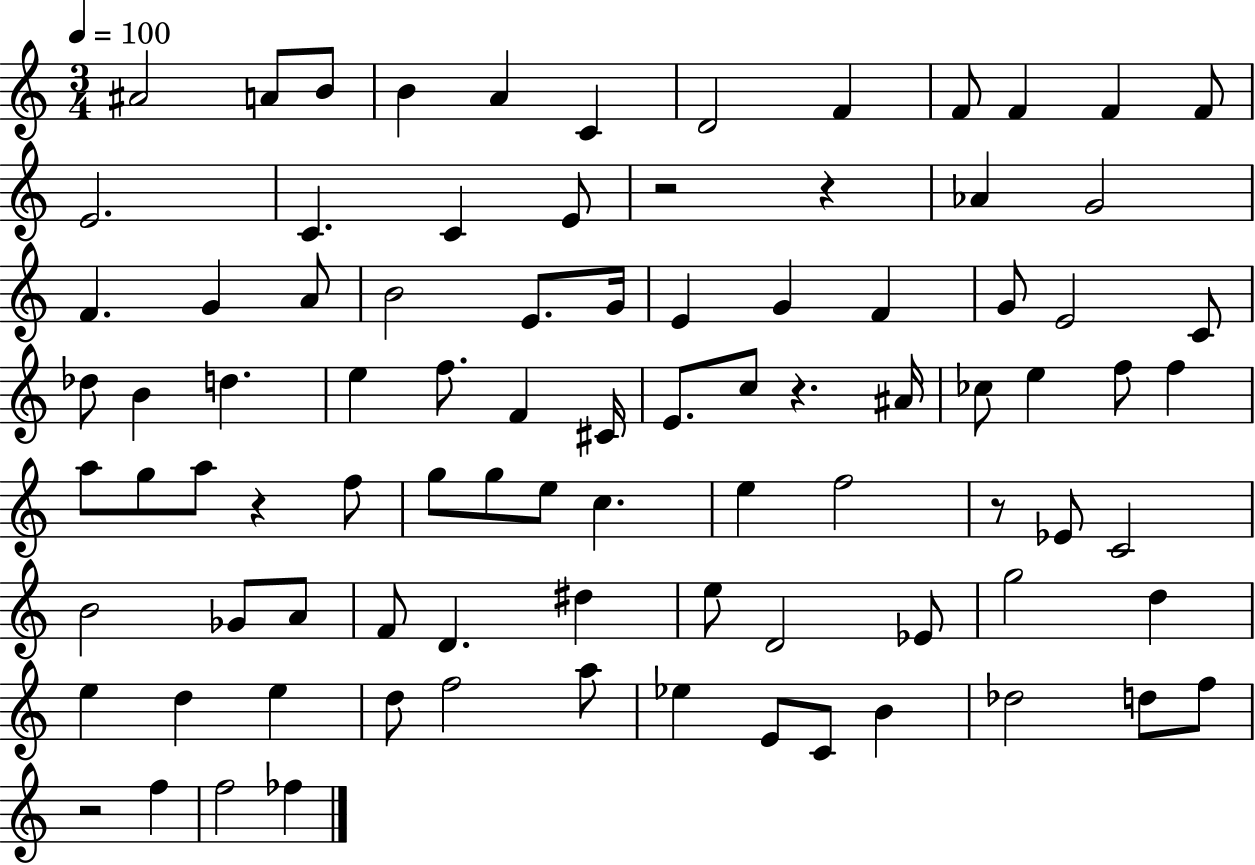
A#4/h A4/e B4/e B4/q A4/q C4/q D4/h F4/q F4/e F4/q F4/q F4/e E4/h. C4/q. C4/q E4/e R/h R/q Ab4/q G4/h F4/q. G4/q A4/e B4/h E4/e. G4/s E4/q G4/q F4/q G4/e E4/h C4/e Db5/e B4/q D5/q. E5/q F5/e. F4/q C#4/s E4/e. C5/e R/q. A#4/s Cb5/e E5/q F5/e F5/q A5/e G5/e A5/e R/q F5/e G5/e G5/e E5/e C5/q. E5/q F5/h R/e Eb4/e C4/h B4/h Gb4/e A4/e F4/e D4/q. D#5/q E5/e D4/h Eb4/e G5/h D5/q E5/q D5/q E5/q D5/e F5/h A5/e Eb5/q E4/e C4/e B4/q Db5/h D5/e F5/e R/h F5/q F5/h Fb5/q